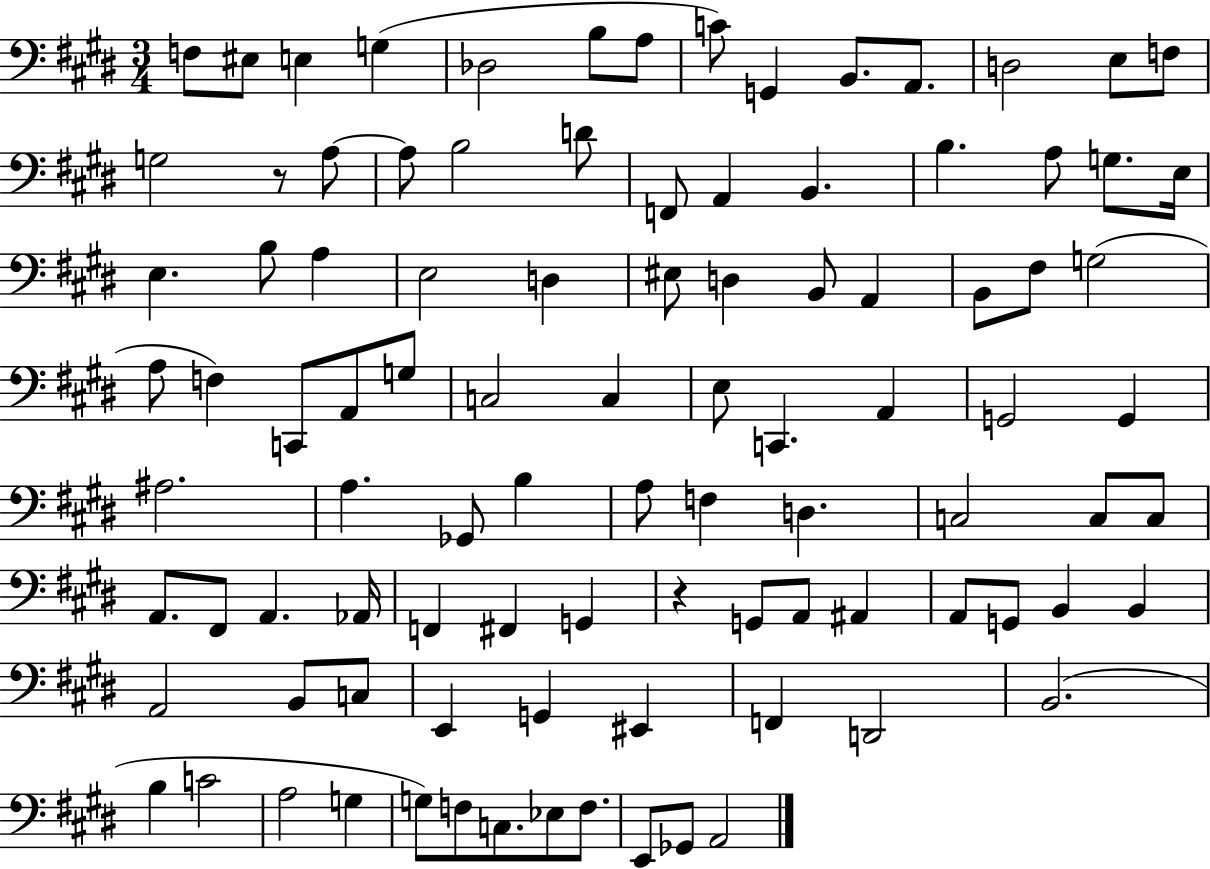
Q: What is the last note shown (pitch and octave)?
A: A2